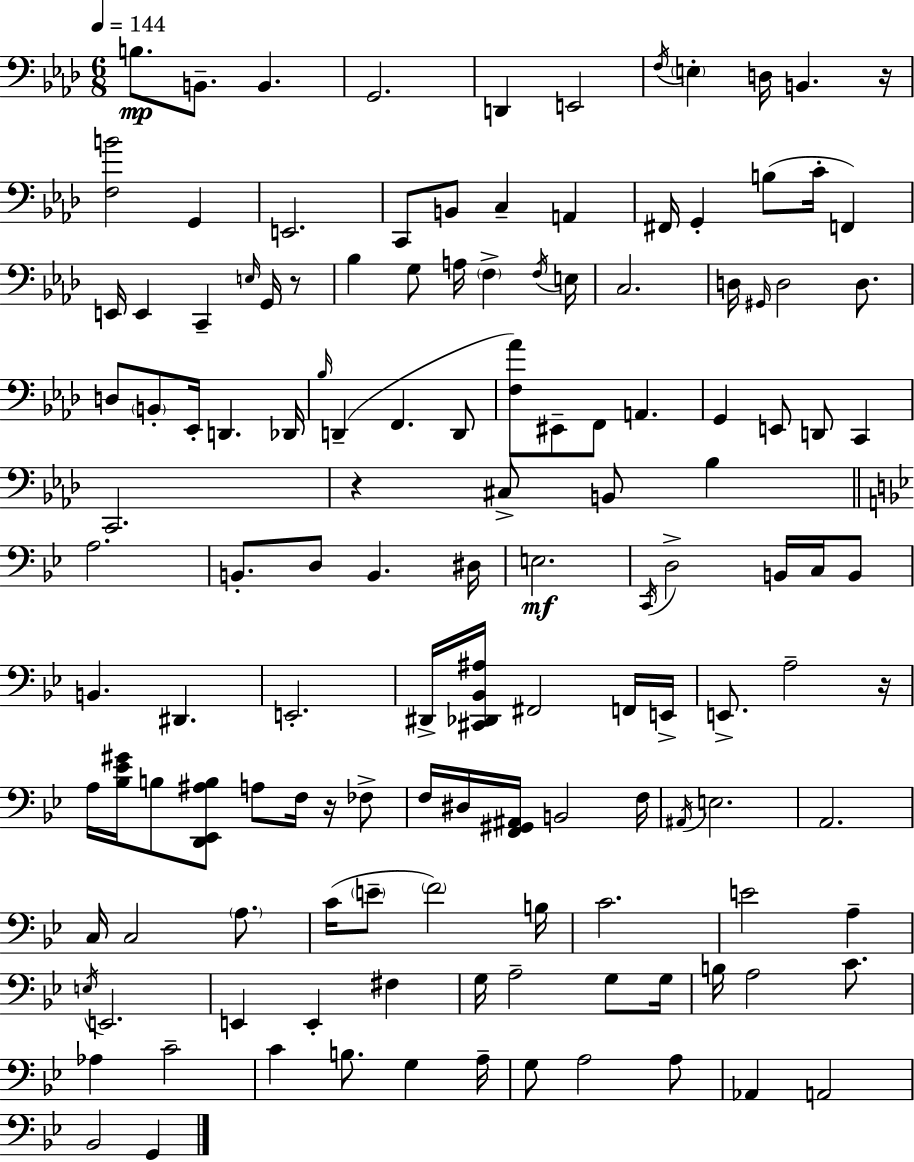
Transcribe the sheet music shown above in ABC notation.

X:1
T:
M:6/8
L:1/8
Q:1/4=144
K:Ab clef=bass
!mp!=B,3/2 !tenuto!=B,,3/2 =B,,3 | G,,6 | =D,,2 =E,,4 | {/F,/2} .=E,2 =D,/2 =B,,3 z/2 |
[F,=B]4 G,,2 | =E,,6 | C,, =B,, !tenuto!C,2 =A,,2 | ^F,,/2 .G,,2 (=B, .C/2 =F,,2) |
=E,,/2 =E,,2 !tenuto!C,,2 {=E,/2} G,,/2 z | B,2 G, =A,/2 !accent!F,2 {/F,/2} =E,/2 | C,6 | =D,/2 {^G,,/2} =D,4 =D,3/2 |
=D, .=B,, .E,,/2 =D,,3 _D,,/2 | {B,/2} (!tenuto!=D,,2 F,,3 =D,, | [F,A]) !tenuto!^E,, F,, =A,,3 | G,,2 =E,, =D,, C,,2 |
C,,6 | z2 !accent!^C, =B,, _B,2 ||
K:Bb clef=bass
A,6 | .=B,,3/2 D, =B,,3 ^D,/2 | !mf!=E,6 | {/C,,/2} !accent!D,4 =B,,/2 C,/2 =B,, |
=B,,3 ^D,,3 | .=E,,6 | !accent!^D,,/2 [^C,,_D,,B,,^A,]/2 ^F,,4 =F,,/2 !accent!=E,,/2 | !accent!=E,,3/2 !tenuto!A,4 z/2 |
A,/2 [B,E^G]/2 =B, [D,,E,,^A,=B,] =A, F,/2 z/2 !accent!_F, | F,/2 ^D,/2 [F,,^G,,^A,,]/2 =B,,4 F,/2 | {/^A,,/2} =E,6 | A,,6 |
C,/2 C,4 A,3/2 | (C/2 !tenuto!=E F4) =B,/2 | C6 | =E4 !tenuto!A,2 |
{/=E,/2} =E,,6 | =E,,2 .=E,,2 ^F,2 | G,/2 !tenuto!A,4 G, G,/2 | =B,/2 A,4 C3/2 |
_A,2 !tenuto!C4 | C2 =B,3/2 G,2 !tenuto!A,/2 | G, A,4 A, | _A,,2 =A,,4 |
B,,4 G,,2 |]